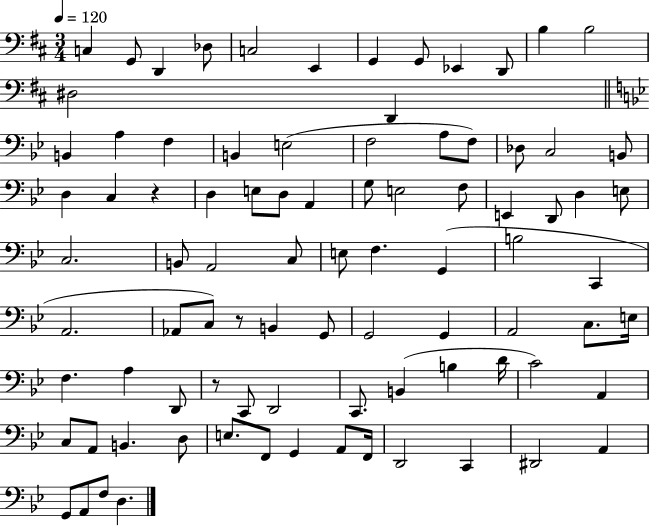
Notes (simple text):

C3/q G2/e D2/q Db3/e C3/h E2/q G2/q G2/e Eb2/q D2/e B3/q B3/h D#3/h D2/q B2/q A3/q F3/q B2/q E3/h F3/h A3/e F3/e Db3/e C3/h B2/e D3/q C3/q R/q D3/q E3/e D3/e A2/q G3/e E3/h F3/e E2/q D2/e D3/q E3/e C3/h. B2/e A2/h C3/e E3/e F3/q. G2/q B3/h C2/q A2/h. Ab2/e C3/e R/e B2/q G2/e G2/h G2/q A2/h C3/e. E3/s F3/q. A3/q D2/e R/e C2/e D2/h C2/e. B2/q B3/q D4/s C4/h A2/q C3/e A2/e B2/q. D3/e E3/e. F2/e G2/q A2/e F2/s D2/h C2/q D#2/h A2/q G2/e A2/e F3/e D3/q.